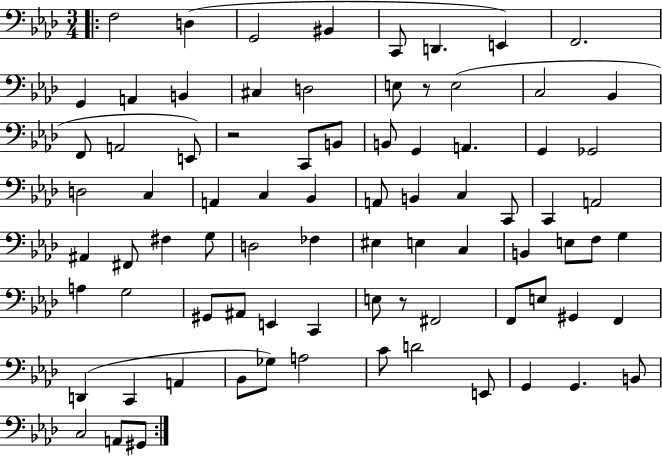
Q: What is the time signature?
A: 3/4